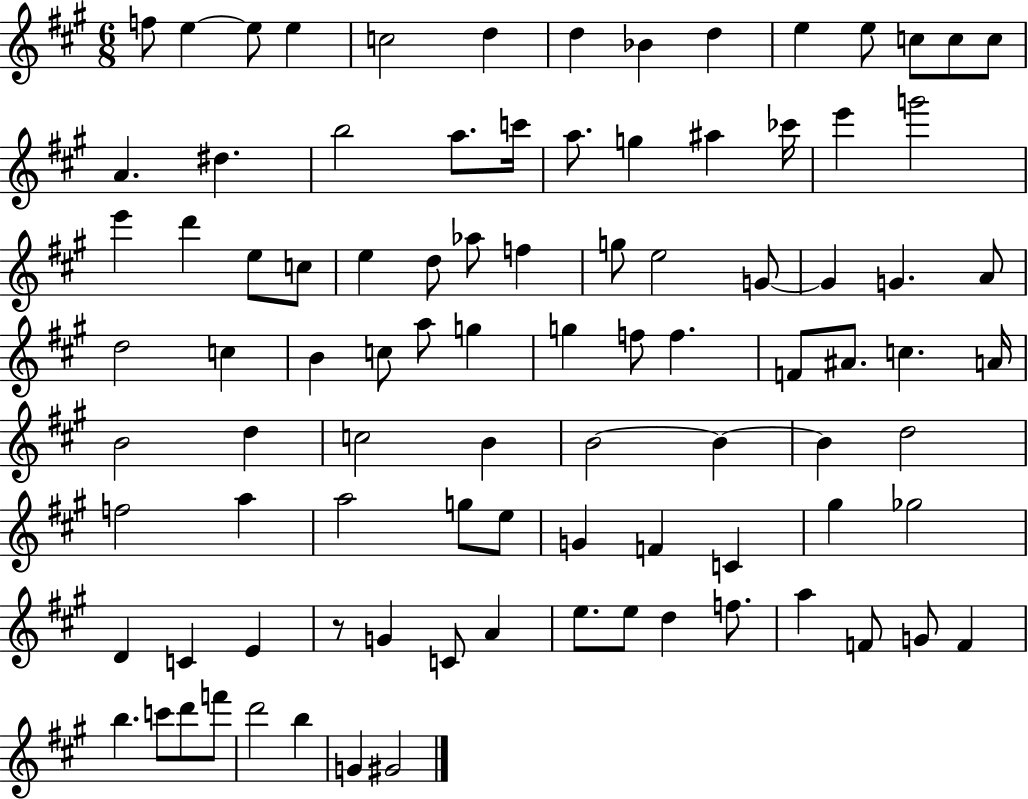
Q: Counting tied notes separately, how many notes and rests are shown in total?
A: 93